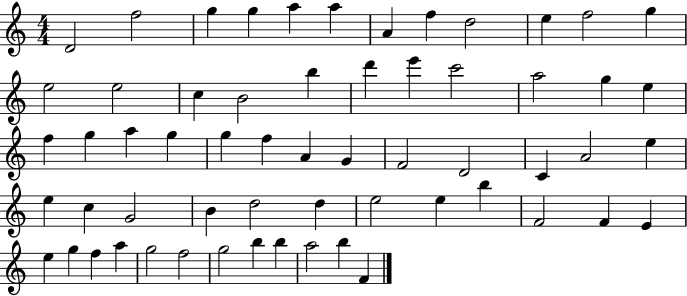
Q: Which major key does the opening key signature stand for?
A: C major